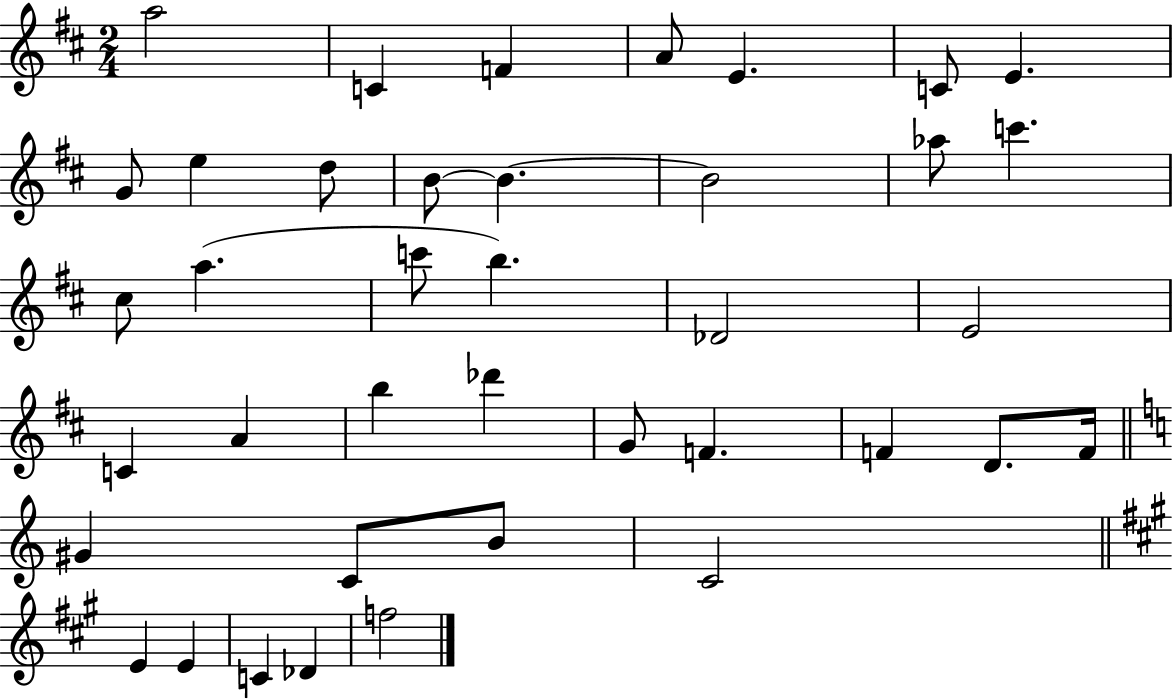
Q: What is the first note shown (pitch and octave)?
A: A5